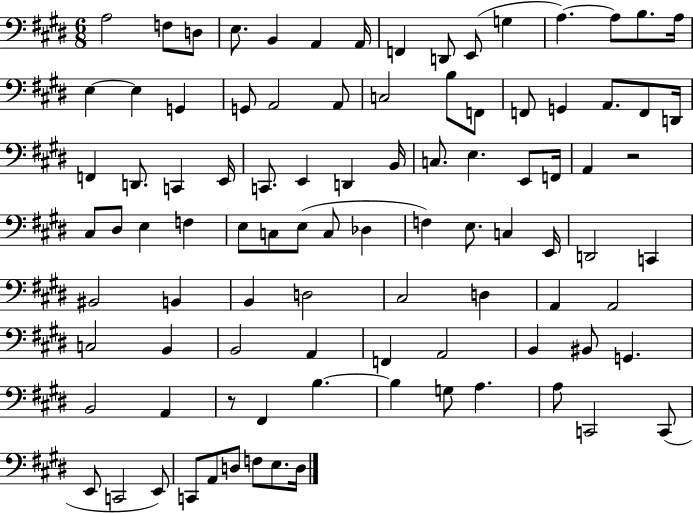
A3/h F3/e D3/e E3/e. B2/q A2/q A2/s F2/q D2/e E2/e G3/q A3/q. A3/e B3/e. A3/s E3/q E3/q G2/q G2/e A2/h A2/e C3/h B3/e F2/e F2/e G2/q A2/e. F2/e D2/s F2/q D2/e. C2/q E2/s C2/e. E2/q D2/q B2/s C3/e. E3/q. E2/e F2/s A2/q R/h C#3/e D#3/e E3/q F3/q E3/e C3/e E3/e C3/e Db3/q F3/q E3/e. C3/q E2/s D2/h C2/q B#2/h B2/q B2/q D3/h C#3/h D3/q A2/q A2/h C3/h B2/q B2/h A2/q F2/q A2/h B2/q B#2/e G2/q. B2/h A2/q R/e F#2/q B3/q. B3/q G3/e A3/q. A3/e C2/h C2/e E2/e C2/h E2/e C2/e A2/e D3/e F3/e E3/e. D3/s